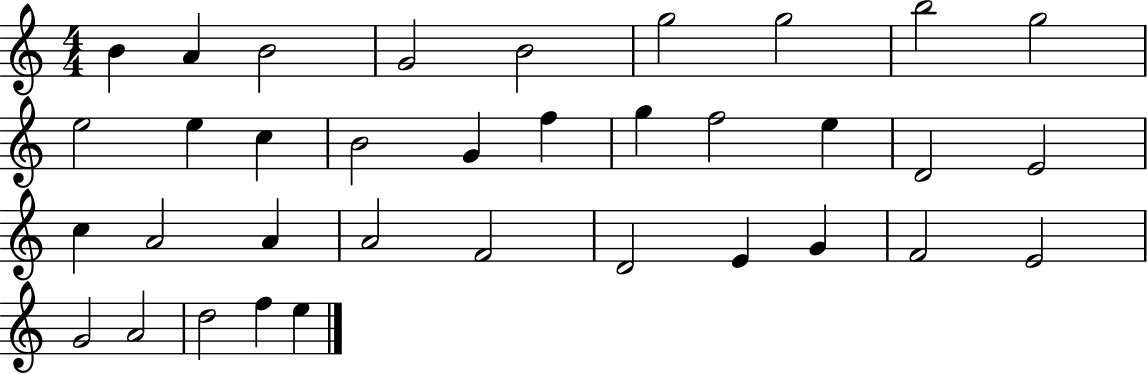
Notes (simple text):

B4/q A4/q B4/h G4/h B4/h G5/h G5/h B5/h G5/h E5/h E5/q C5/q B4/h G4/q F5/q G5/q F5/h E5/q D4/h E4/h C5/q A4/h A4/q A4/h F4/h D4/h E4/q G4/q F4/h E4/h G4/h A4/h D5/h F5/q E5/q